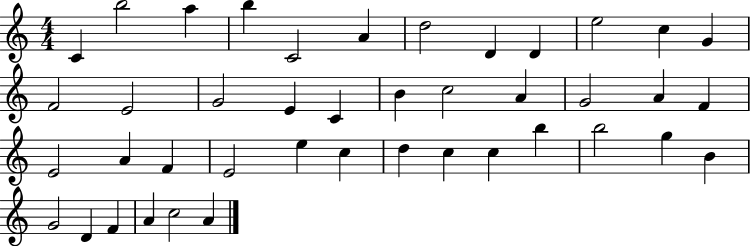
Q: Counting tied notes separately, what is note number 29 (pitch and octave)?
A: C5